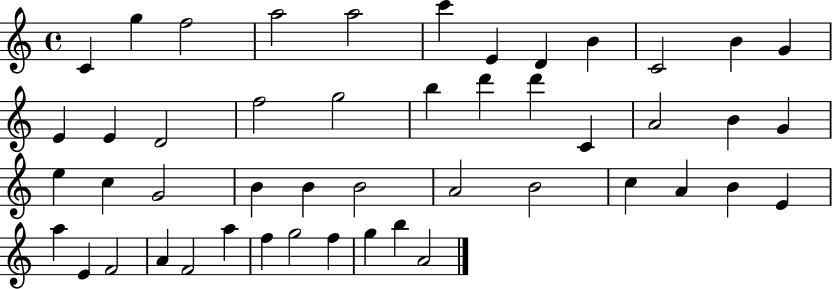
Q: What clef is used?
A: treble